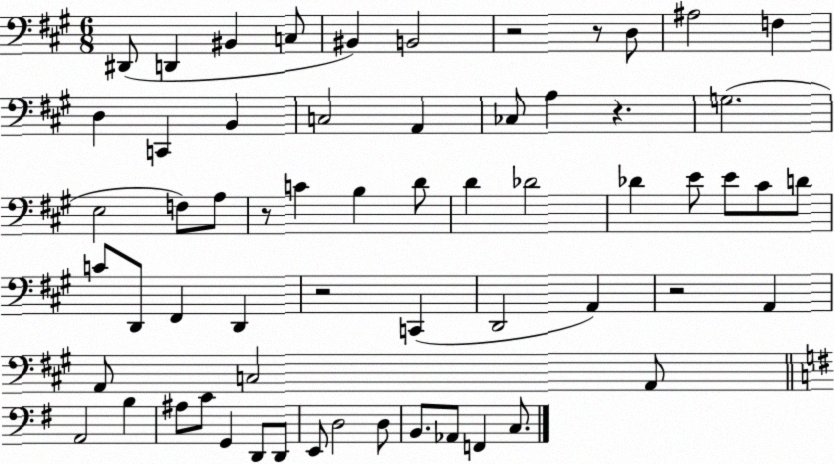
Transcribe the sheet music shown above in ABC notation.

X:1
T:
M:6/8
L:1/8
K:A clef=bass
(^D,, =D,,2 ^B,,2 =C, | ^B,,2) =B,,4 | z4 z D, | ^A,4 =F,2 |
D,2 =C,,2 B,,2 | =C,4 A,,2 | _C, A,2 z3 | (=G,6 |
E,4 =F,) A, | z =C2 B,2 D | D2 _D4 | _D2 E E C =D |
=C D,, F,,2 D,,2 | z4 (=C,,2 | D,,4 A,,2) | z4 A,,2 |
A,, =C,4 A,, ||
K:G clef=bass
A,,4 B,2 | ^A, C G,,2 D,, D,, | E,, D,4 D, | B,,3/2 _A,, =F,,2 C,3/2 |]